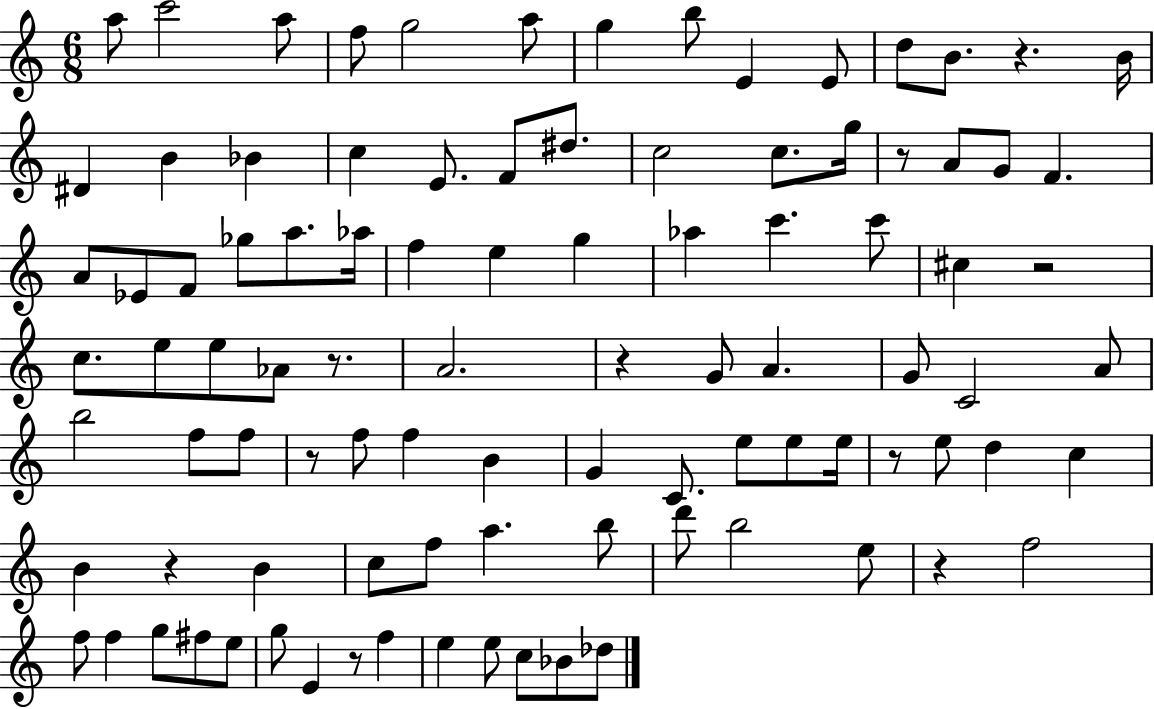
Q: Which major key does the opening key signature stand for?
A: C major